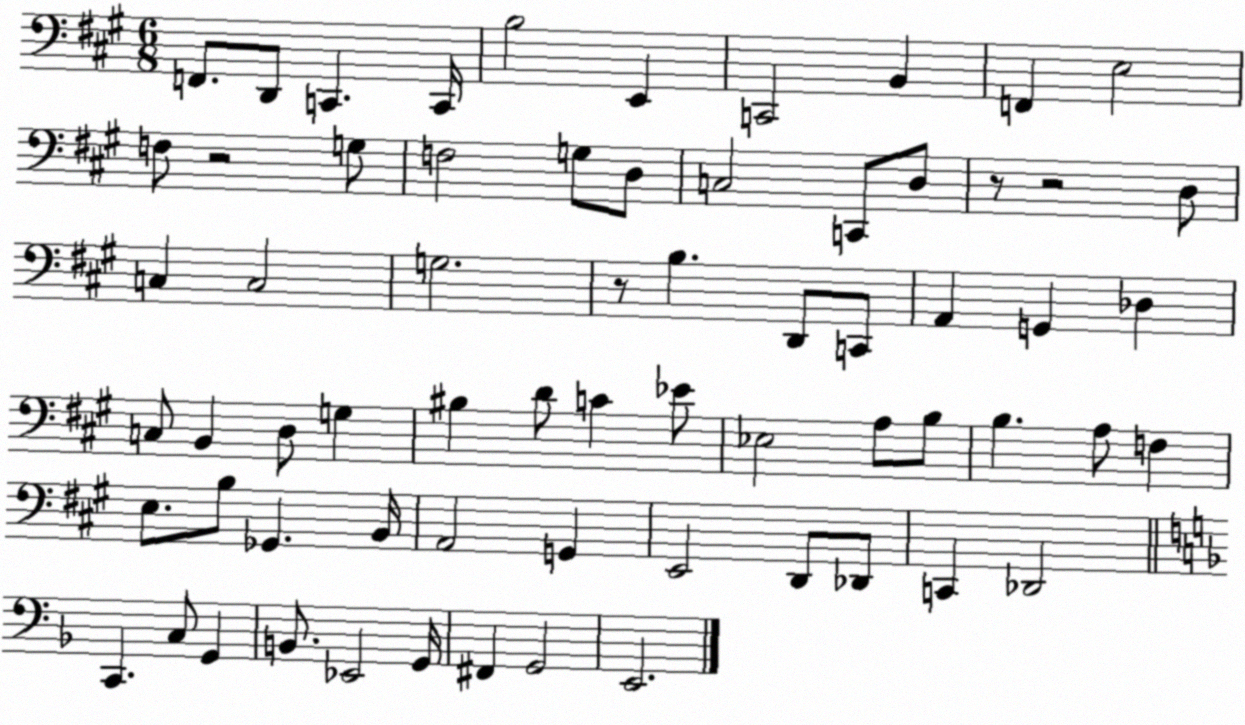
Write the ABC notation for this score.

X:1
T:
M:6/8
L:1/8
K:A clef=bass
=F,,3/2 D,, =C,,3 =C,,/2 | B,4 E,,2 | =C,,4 B,,2 | =F,,2 E,4 |
=F, z4 =G, | =F,4 =G, D, | =C,4 =C,, D, | z z4 D, |
=C,2 =C,4 | =G,6 | z B,3 D,, =C,, | A,,2 =G,,2 _D,2 |
=C, B,,2 D, =G,2 | ^B,2 D =C2 _E | _E,4 A, B, | B,3 A, =F,2 |
E,3/2 B, _G,,3 B,,/2 | A,,4 =G,,2 | E,,4 D,, _D,, | =C,,2 _D,,4 ||
K:F clef=bass
C,,3 C, G,,2 | =B,,3/2 _E,,4 G,,/2 | ^F,,2 G,,4 | E,,6 |]